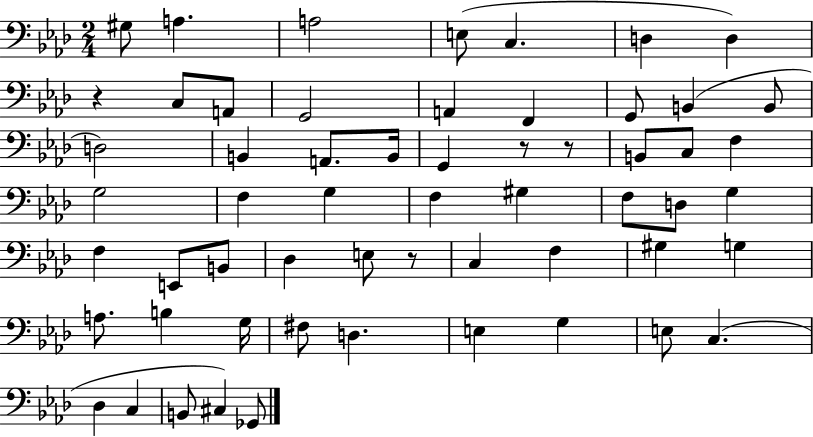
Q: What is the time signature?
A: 2/4